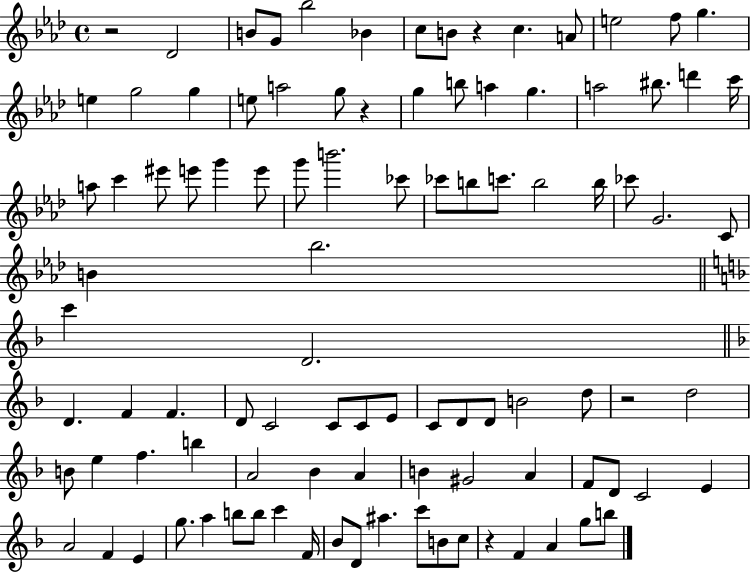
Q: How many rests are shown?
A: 5